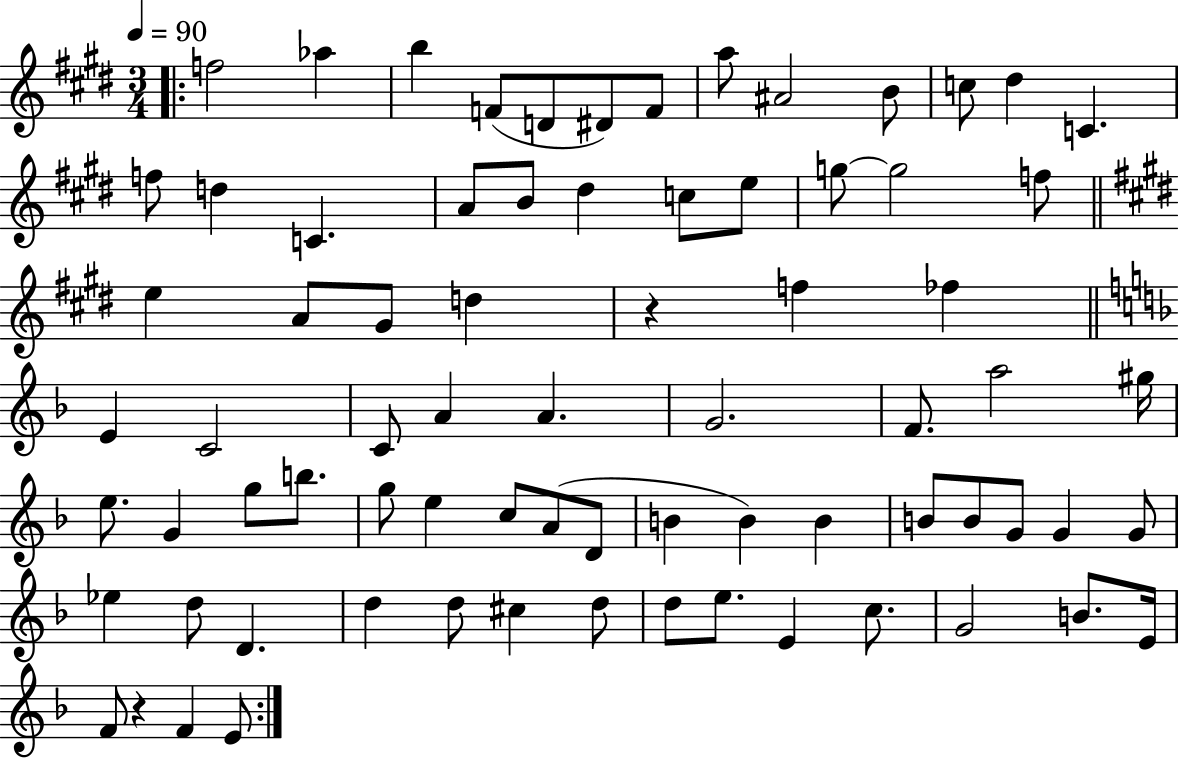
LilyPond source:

{
  \clef treble
  \numericTimeSignature
  \time 3/4
  \key e \major
  \tempo 4 = 90
  \repeat volta 2 { \bar ".|:" f''2 aes''4 | b''4 f'8( d'8 dis'8) f'8 | a''8 ais'2 b'8 | c''8 dis''4 c'4. | \break f''8 d''4 c'4. | a'8 b'8 dis''4 c''8 e''8 | g''8~ g''2 f''8 | \bar "||" \break \key e \major e''4 a'8 gis'8 d''4 | r4 f''4 fes''4 | \bar "||" \break \key f \major e'4 c'2 | c'8 a'4 a'4. | g'2. | f'8. a''2 gis''16 | \break e''8. g'4 g''8 b''8. | g''8 e''4 c''8 a'8( d'8 | b'4 b'4) b'4 | b'8 b'8 g'8 g'4 g'8 | \break ees''4 d''8 d'4. | d''4 d''8 cis''4 d''8 | d''8 e''8. e'4 c''8. | g'2 b'8. e'16 | \break f'8 r4 f'4 e'8 | }
}